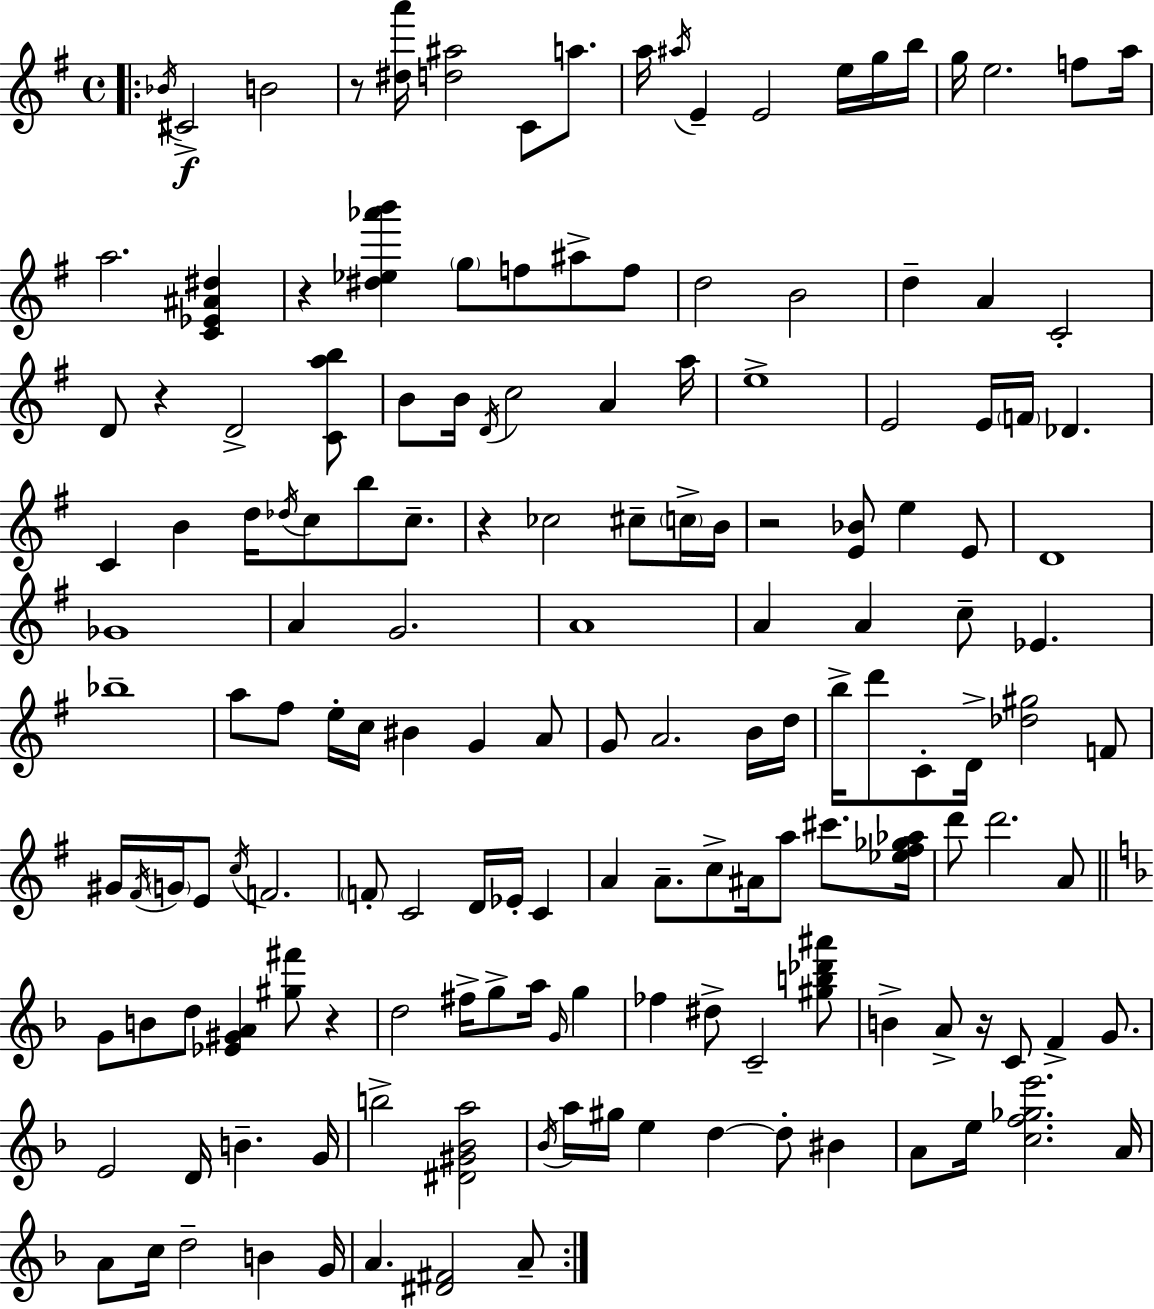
{Bb4/s} C#4/h B4/h R/e [D#5,A6]/s [D5,A#5]/h C4/e A5/e. A5/s {A#5/s} E4/q E4/h E5/s G5/s B5/s G5/s E5/h. F5/e A5/s A5/h. [C4,Eb4,A#4,D#5]/q R/q [D#5,Eb5,Ab6,B6]/q G5/e F5/e A#5/e F5/e D5/h B4/h D5/q A4/q C4/h D4/e R/q D4/h [C4,A5,B5]/e B4/e B4/s {D4/s} C5/h A4/q A5/s E5/w E4/h E4/s F4/s Db4/q. C4/q B4/q D5/s {Db5/s} C5/e B5/e C5/e. R/q Cb5/h C#5/e C5/s B4/s R/h [E4,Bb4]/e E5/q E4/e D4/w Gb4/w A4/q G4/h. A4/w A4/q A4/q C5/e Eb4/q. Bb5/w A5/e F#5/e E5/s C5/s B#4/q G4/q A4/e G4/e A4/h. B4/s D5/s B5/s D6/e C4/e D4/s [Db5,G#5]/h F4/e G#4/s {F#4/s} G4/s E4/e {C5/s} F4/h. F4/e C4/h D4/s Eb4/s C4/q A4/q A4/e. C5/e A#4/s A5/e C#6/e. [Eb5,F#5,Gb5,Ab5]/s D6/e D6/h. A4/e G4/e B4/e D5/e [Eb4,G#4,A4]/q [G#5,F#6]/e R/q D5/h F#5/s G5/e A5/s {G4/s} G5/q Fb5/q D#5/e C4/h [G#5,B5,Db6,A#6]/e B4/q A4/e R/s C4/e F4/q G4/e. E4/h D4/s B4/q. G4/s B5/h [D#4,G#4,Bb4,A5]/h {Bb4/s} A5/s G#5/s E5/q D5/q D5/e B#4/q A4/e E5/s [C5,F5,Gb5,E6]/h. A4/s A4/e C5/s D5/h B4/q G4/s A4/q. [D#4,F#4]/h A4/e